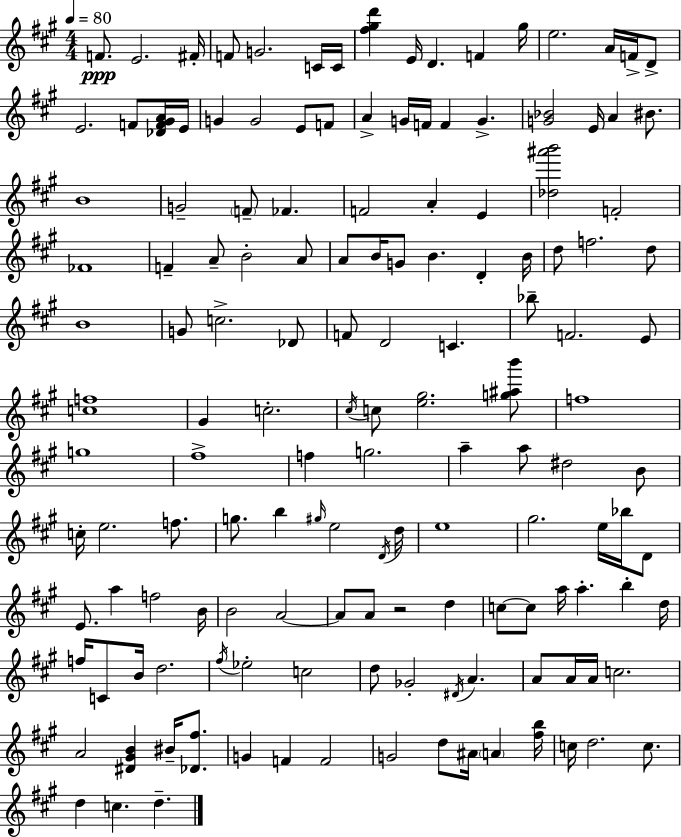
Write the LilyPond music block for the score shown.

{
  \clef treble
  \numericTimeSignature
  \time 4/4
  \key a \major
  \tempo 4 = 80
  f'8.\ppp e'2. fis'16-. | f'8 g'2. c'16 c'16 | <fis'' gis'' d'''>4 e'16 d'4. f'4 gis''16 | e''2. a'16 f'16-> d'8-> | \break e'2. f'8 <des' f' gis' a'>16 e'16 | g'4 g'2 e'8 f'8 | a'4-> g'16 f'16 f'4 g'4.-> | <g' bes'>2 e'16 a'4 bis'8. | \break b'1 | g'2-- \parenthesize f'8-- fes'4. | f'2 a'4-. e'4 | <des'' ais''' b'''>2 f'2-. | \break fes'1 | f'4-- a'8-- b'2-. a'8 | a'8 b'16 g'8 b'4. d'4-. b'16 | d''8 f''2. d''8 | \break b'1 | g'8 c''2.-> des'8 | f'8 d'2 c'4. | bes''8-- f'2. e'8 | \break <c'' f''>1 | gis'4 c''2.-. | \acciaccatura { cis''16 } c''8 <e'' gis''>2. <g'' ais'' b'''>8 | f''1 | \break g''1 | fis''1-> | f''4 g''2. | a''4-- a''8 dis''2 b'8 | \break c''16-. e''2. f''8. | g''8. b''4 \grace { gis''16 } e''2 \acciaccatura { d'16 } d''16 | e''1 | gis''2. e''16 bes''16 d'8 | \break e'8. a''4 f''2 b'16 | b'2 a'2~ | a'8 a'8 r2 d''4 | c''8~ c''8 a''16 a''4.-. b''4-. d''16 | \break f''16 c'8 b'16 d''2. | \acciaccatura { fis''16 } ees''2-. c''2 | d''8 ges'2-. \acciaccatura { dis'16 } a'4. | a'8 a'16 a'16 c''2. | \break a'2 <dis' gis' b'>4 bis'16-- <des' fis''>8. | g'4 f'4 f'2 | g'2 d''8 ais'16 \parenthesize a'4 <fis'' b''>16 | c''16 d''2. c''8. | \break d''4 c''4. d''4.-- | \bar "|."
}